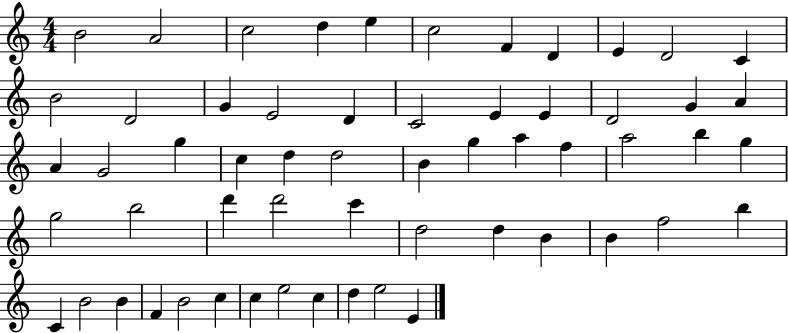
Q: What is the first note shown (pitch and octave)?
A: B4